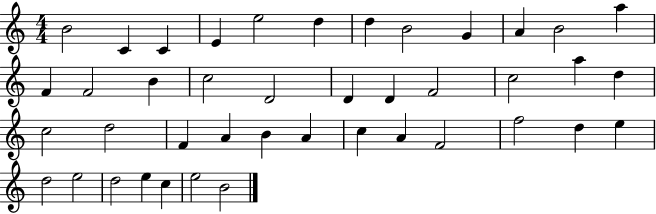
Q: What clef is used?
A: treble